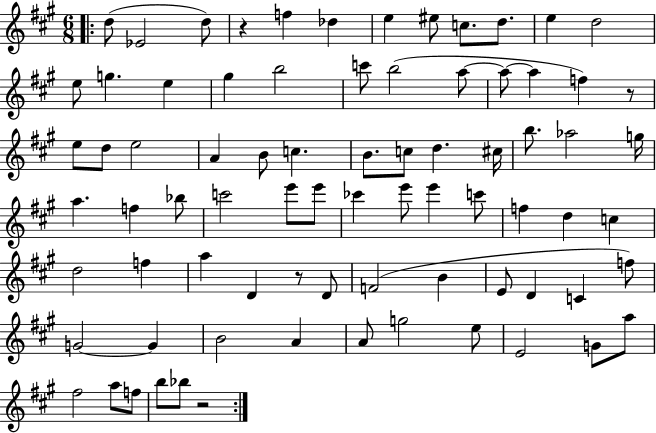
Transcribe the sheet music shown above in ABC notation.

X:1
T:
M:6/8
L:1/8
K:A
|: (d _E4 d) | z2 =f2 _d2 | e2 ^e =c3/2 d3/2 | e2 d4 |
e =g3 e2 | g2 b4 | =c' (b4 a- | a- a2 =f2) z |
e d e4 | A2 B =c3 | B3/2 =c d3 ^c/2 | b3/2 _a4 =g/2 |
a3 =f2 _b | =c'4 e' e' | _c'2 e' e'2 =c' | =f2 d2 =c2 |
d4 =f2 | a2 D2 z D | (=F4 B2 | E D2 =C2 =f) |
=G4- =G2 | B4 A2 | A =g4 e | E4 =G a |
f4 a =f | b _b z4 :|